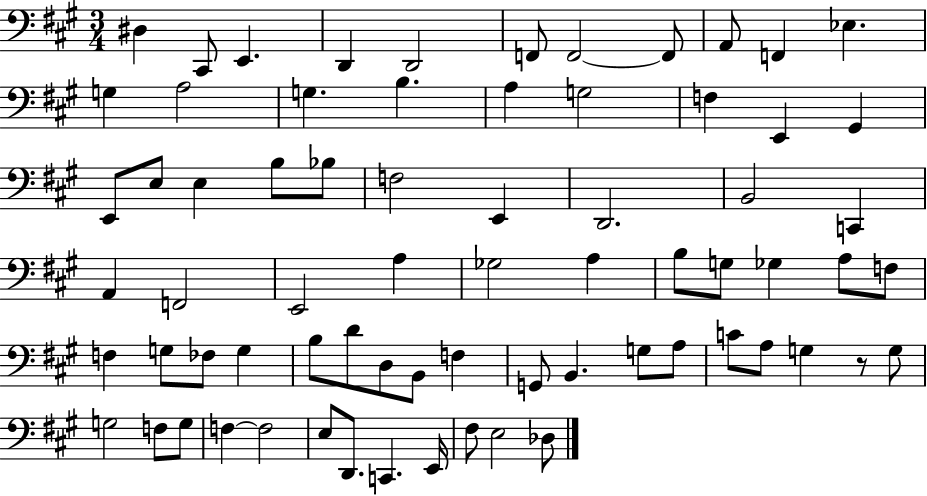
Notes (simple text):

D#3/q C#2/e E2/q. D2/q D2/h F2/e F2/h F2/e A2/e F2/q Eb3/q. G3/q A3/h G3/q. B3/q. A3/q G3/h F3/q E2/q G#2/q E2/e E3/e E3/q B3/e Bb3/e F3/h E2/q D2/h. B2/h C2/q A2/q F2/h E2/h A3/q Gb3/h A3/q B3/e G3/e Gb3/q A3/e F3/e F3/q G3/e Fb3/e G3/q B3/e D4/e D3/e B2/e F3/q G2/e B2/q. G3/e A3/e C4/e A3/e G3/q R/e G3/e G3/h F3/e G3/e F3/q F3/h E3/e D2/e. C2/q. E2/s F#3/e E3/h Db3/e